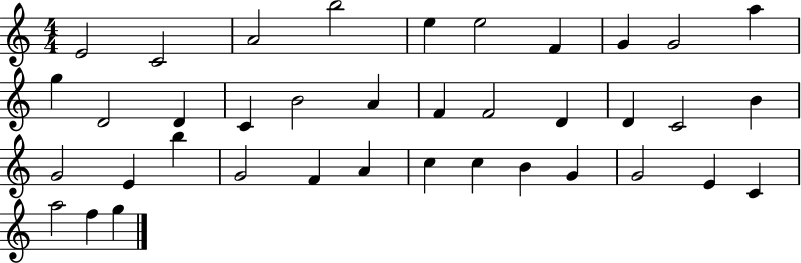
X:1
T:
M:4/4
L:1/8
K:C
E4 C4 | A4 b4 | e2 e4 F2 | G2 G4 a2 |
g2 D4 D2 | C2 B4 A2 | F2 F4 D2 | D2 C4 B2 |
G4 E2 b2 | G4 F2 A2 | c2 c2 B2 G2 | G4 E2 C2 |
a4 f2 g2 |]